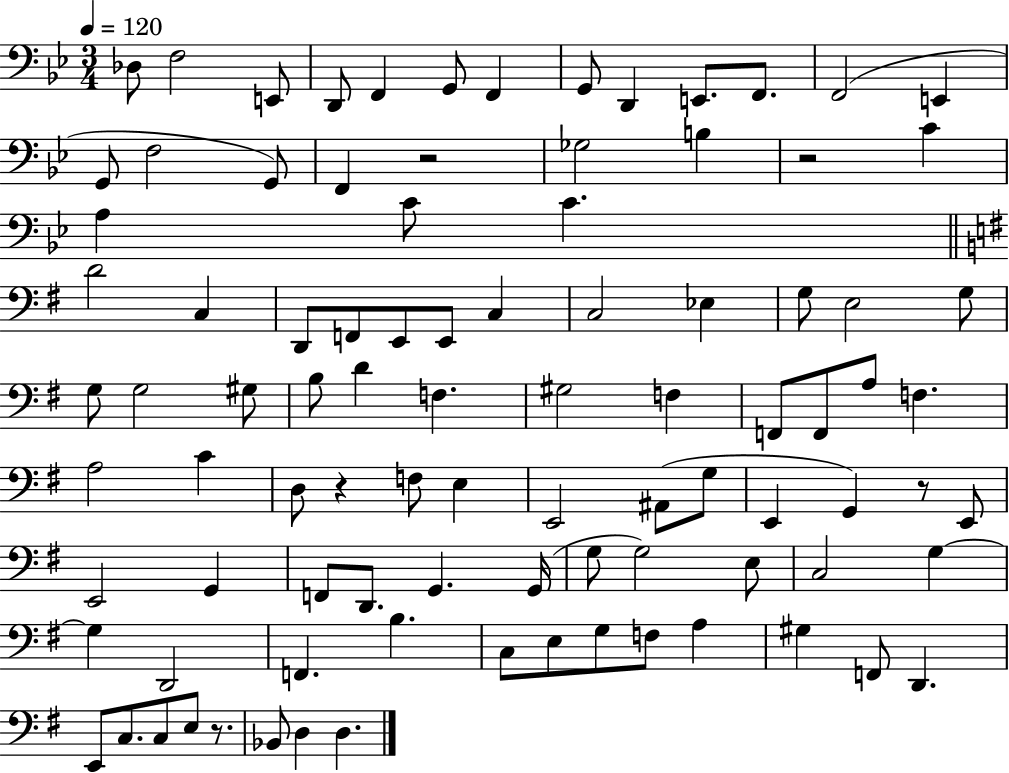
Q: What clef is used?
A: bass